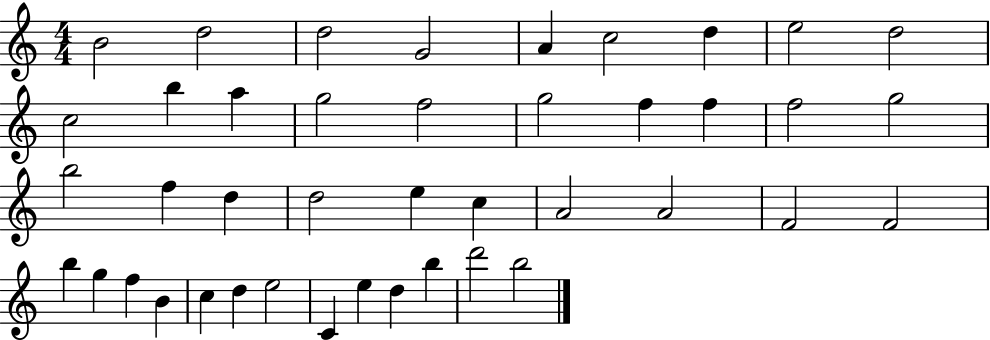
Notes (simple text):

B4/h D5/h D5/h G4/h A4/q C5/h D5/q E5/h D5/h C5/h B5/q A5/q G5/h F5/h G5/h F5/q F5/q F5/h G5/h B5/h F5/q D5/q D5/h E5/q C5/q A4/h A4/h F4/h F4/h B5/q G5/q F5/q B4/q C5/q D5/q E5/h C4/q E5/q D5/q B5/q D6/h B5/h